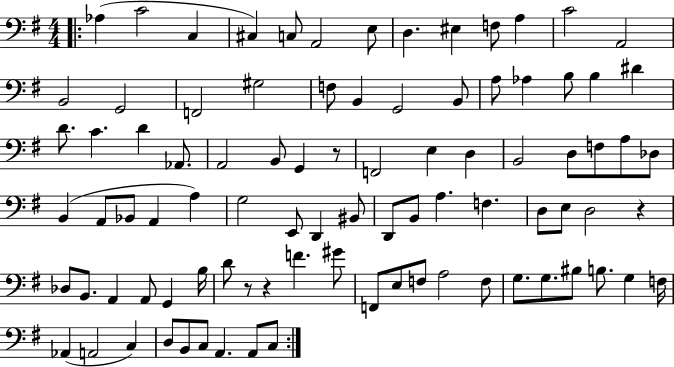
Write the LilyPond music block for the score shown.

{
  \clef bass
  \numericTimeSignature
  \time 4/4
  \key g \major
  \repeat volta 2 { \bar ".|:" aes4( c'2 c4 | cis4) c8 a,2 e8 | d4. eis4 f8 a4 | c'2 a,2 | \break b,2 g,2 | f,2 gis2 | f8 b,4 g,2 b,8 | a8 aes4 b8 b4 dis'4 | \break d'8. c'4. d'4 aes,8. | a,2 b,8 g,4 r8 | f,2 e4 d4 | b,2 d8 f8 a8 des8 | \break b,4( a,8 bes,8 a,4 a4) | g2 e,8 d,4 bis,8 | d,8 b,8 a4. f4. | d8 e8 d2 r4 | \break des8 b,8. a,4 a,8 g,4 b16 | d'8 r8 r4 f'4. gis'8 | f,8 e8 f8 a2 f8 | g8. g8. bis8 b8. g4 f16 | \break aes,4( a,2 c4) | d8 b,8 c8 a,4. a,8 c8 | }
}